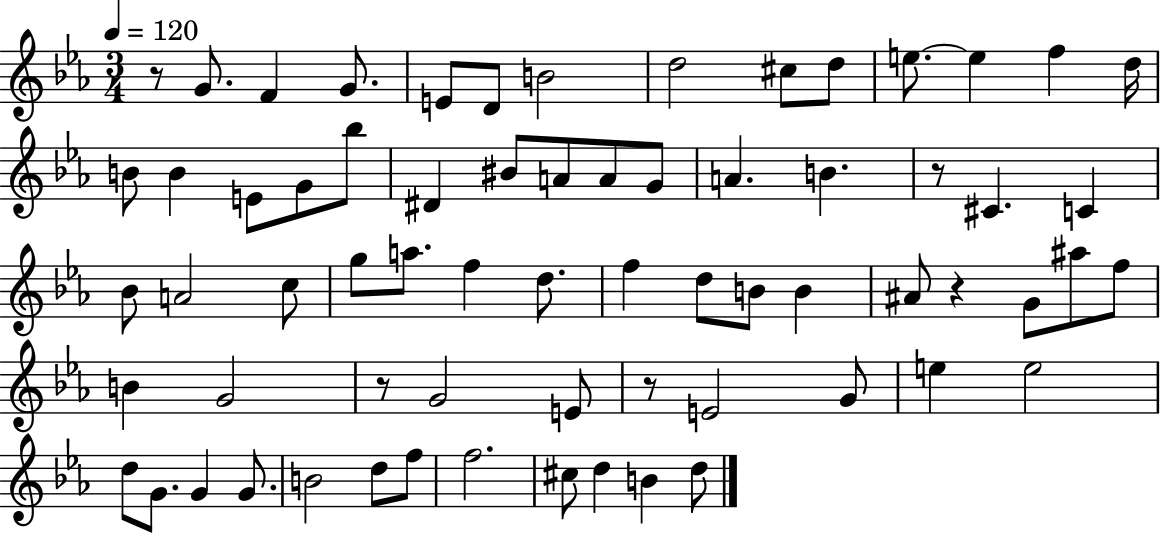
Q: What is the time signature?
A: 3/4